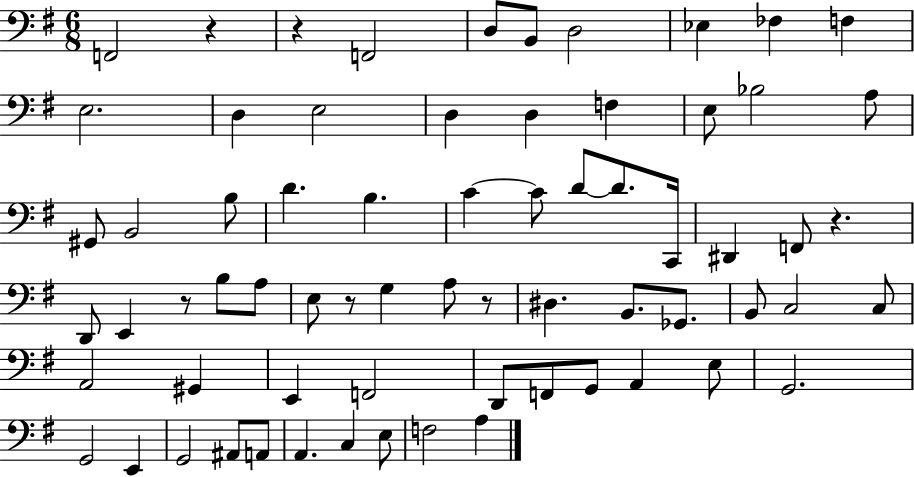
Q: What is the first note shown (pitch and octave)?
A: F2